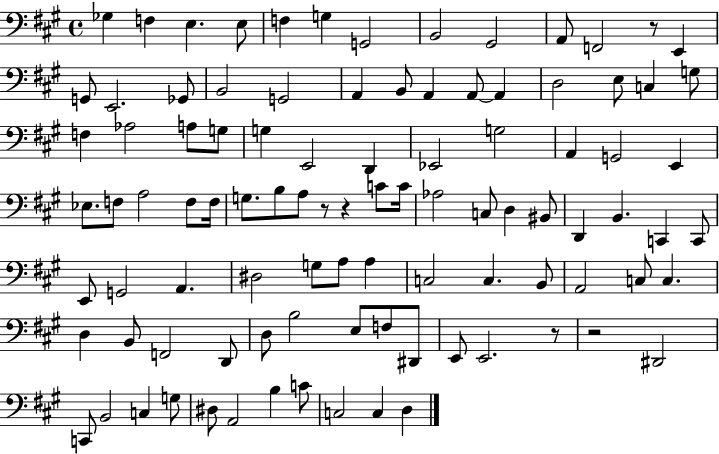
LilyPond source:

{
  \clef bass
  \time 4/4
  \defaultTimeSignature
  \key a \major
  ges4 f4 e4. e8 | f4 g4 g,2 | b,2 gis,2 | a,8 f,2 r8 e,4 | \break g,8 e,2. ges,8 | b,2 g,2 | a,4 b,8 a,4 a,8~ a,4 | d2 e8 c4 g8 | \break f4 aes2 a8 g8 | g4 e,2 d,4 | ees,2 g2 | a,4 g,2 e,4 | \break ees8. f8 a2 f8 f16 | g8. b8 a8 r8 r4 c'8 c'16 | aes2 c8 d4 bis,8 | d,4 b,4. c,4 c,8 | \break e,8 g,2 a,4. | dis2 g8 a8 a4 | c2 c4. b,8 | a,2 c8 c4. | \break d4 b,8 f,2 d,8 | d8 b2 e8 f8 dis,8 | e,8 e,2. r8 | r2 dis,2 | \break c,8 b,2 c4 g8 | dis8 a,2 b4 c'8 | c2 c4 d4 | \bar "|."
}